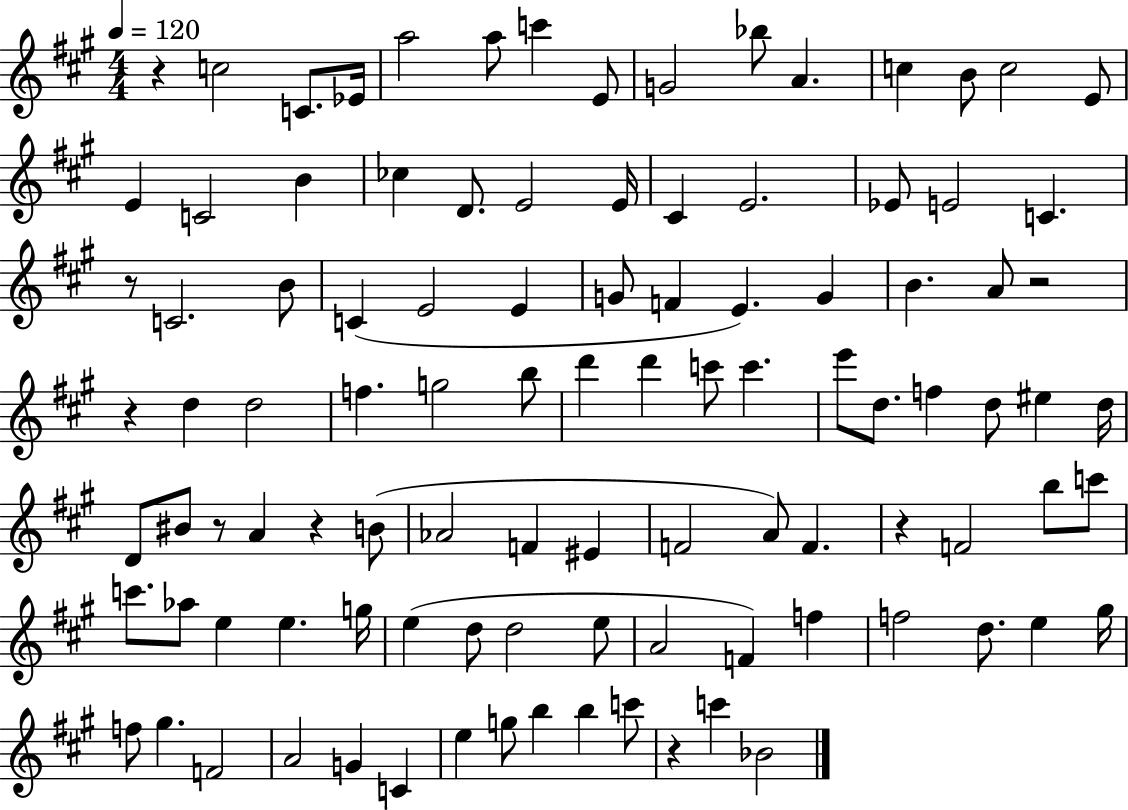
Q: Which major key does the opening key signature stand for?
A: A major